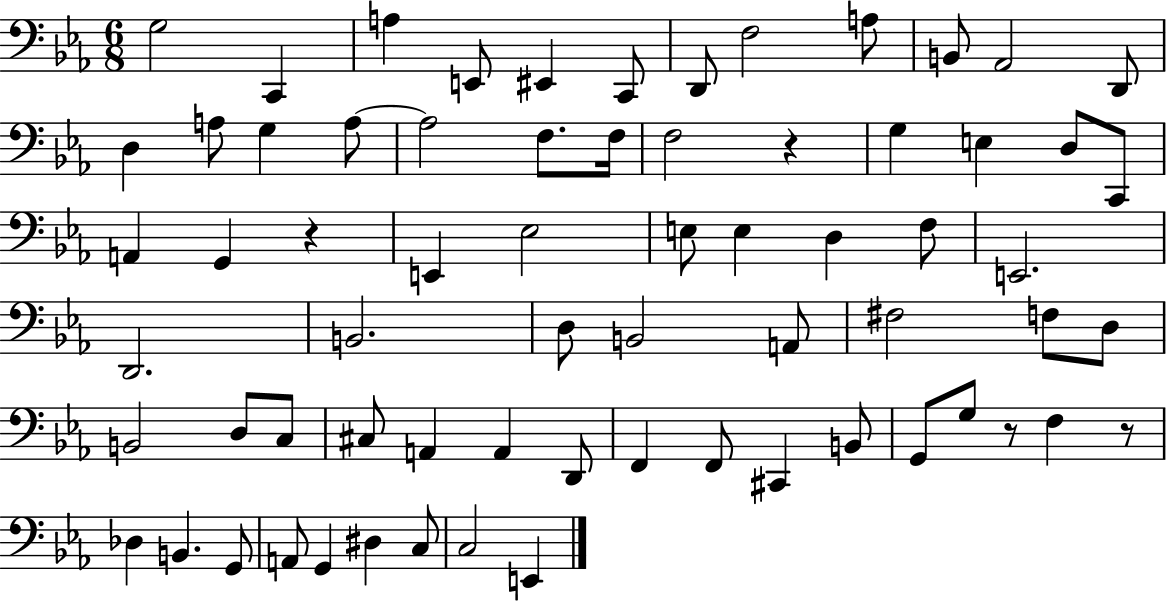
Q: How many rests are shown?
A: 4